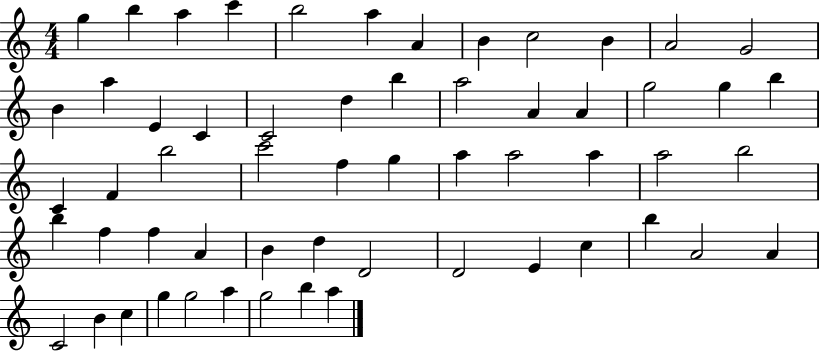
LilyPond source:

{
  \clef treble
  \numericTimeSignature
  \time 4/4
  \key c \major
  g''4 b''4 a''4 c'''4 | b''2 a''4 a'4 | b'4 c''2 b'4 | a'2 g'2 | \break b'4 a''4 e'4 c'4 | c'2 d''4 b''4 | a''2 a'4 a'4 | g''2 g''4 b''4 | \break c'4 f'4 b''2 | c'''2 f''4 g''4 | a''4 a''2 a''4 | a''2 b''2 | \break b''4 f''4 f''4 a'4 | b'4 d''4 d'2 | d'2 e'4 c''4 | b''4 a'2 a'4 | \break c'2 b'4 c''4 | g''4 g''2 a''4 | g''2 b''4 a''4 | \bar "|."
}